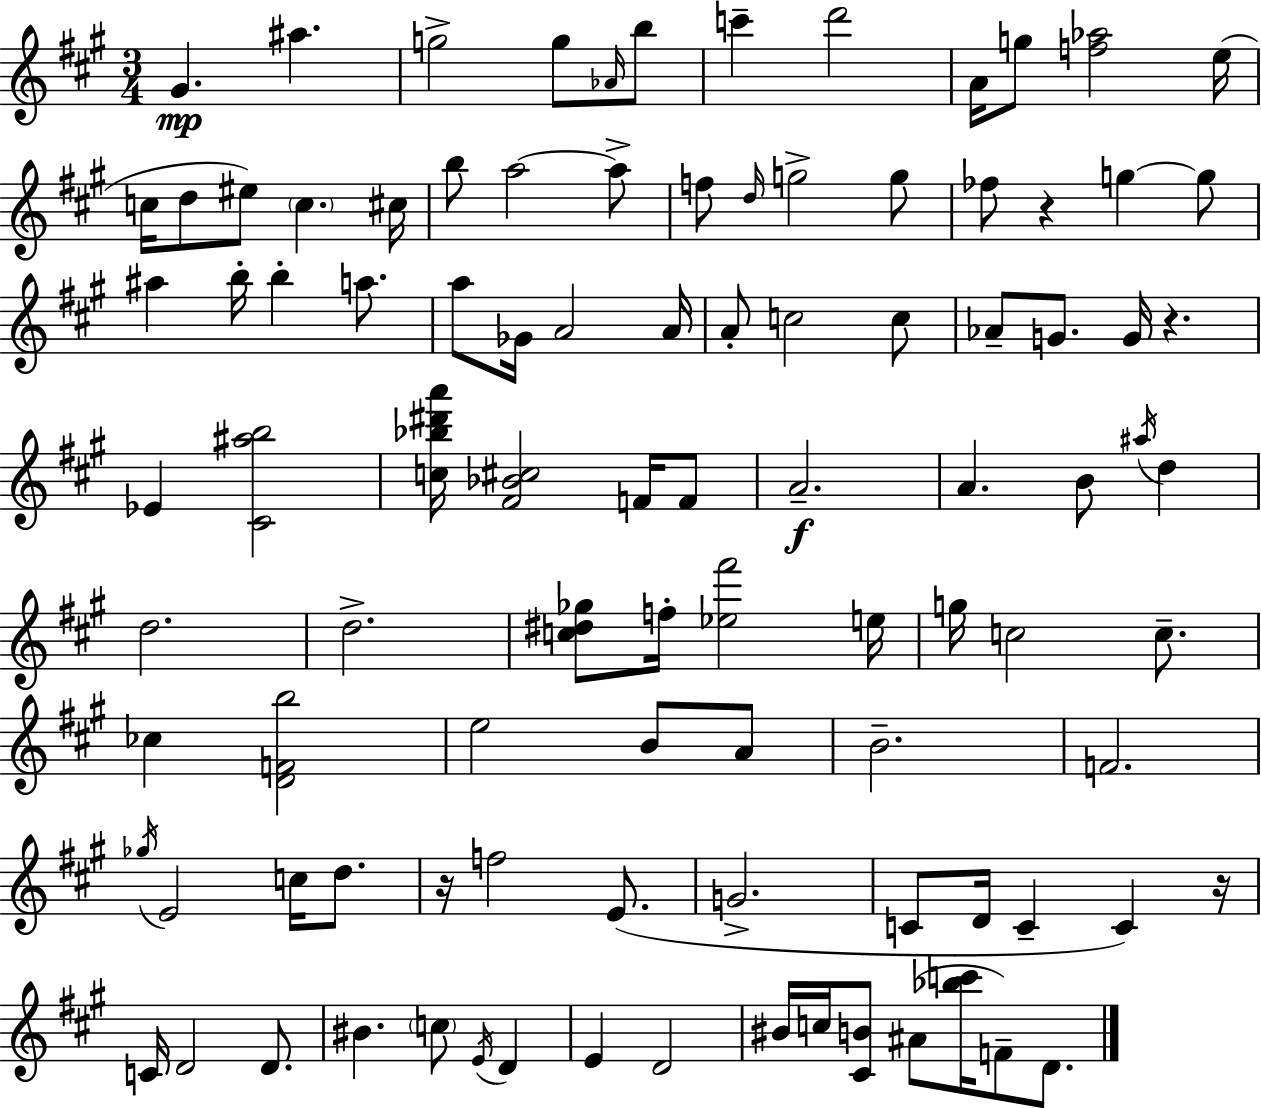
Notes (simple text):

G#4/q. A#5/q. G5/h G5/e {Ab4/s} B5/e C6/q D6/h A4/s G5/e [F5,Ab5]/h E5/s C5/s D5/e E#5/e C5/q. C#5/s B5/e A5/h A5/e F5/e {D5/s} G5/h G5/e Fb5/e R/q G5/q G5/e A#5/q B5/s B5/q A5/e. A5/e Gb4/s A4/h A4/s A4/e C5/h C5/e Ab4/e G4/e. G4/s R/q. Eb4/q [C#4,A#5,B5]/h [C5,Bb5,D#6,A6]/s [F#4,Bb4,C#5]/h F4/s F4/e A4/h. A4/q. B4/e {A#5/s} D5/q D5/h. D5/h. [C5,D#5,Gb5]/e F5/s [Eb5,F#6]/h E5/s G5/s C5/h C5/e. Cb5/q [D4,F4,B5]/h E5/h B4/e A4/e B4/h. F4/h. {Gb5/s} E4/h C5/s D5/e. R/s F5/h E4/e. G4/h. C4/e D4/s C4/q C4/q R/s C4/s D4/h D4/e. B#4/q. C5/e {E4/s} D4/q E4/q D4/h B#4/s C5/s [C#4,B4]/e A#4/e [Bb5,C6]/s F4/e D4/e.